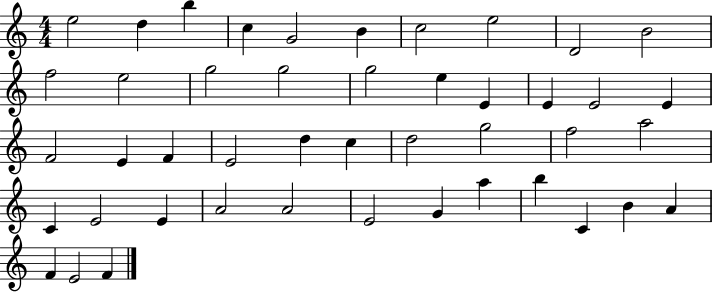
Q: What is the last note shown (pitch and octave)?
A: F4